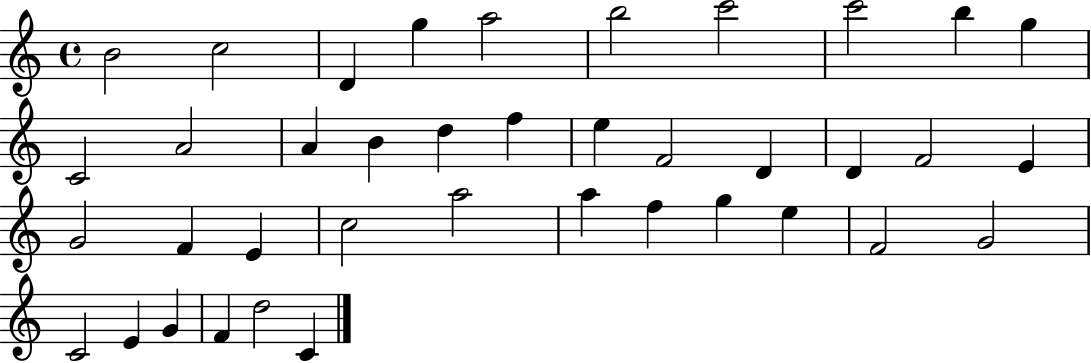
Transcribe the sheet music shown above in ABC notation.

X:1
T:
M:C
L:1/8
K:C
B4 c4 | D2 g2 a4 | b4 c'4 | c'4 b2 g2 |
C4 A4 | A2 B2 d2 f2 | e2 F4 D2 | D2 F4 E2 |
G4 F2 E2 | c4 a4 | a2 f2 g2 e2 | F4 G4 |
C4 E2 G2 | F2 d4 C2 |]